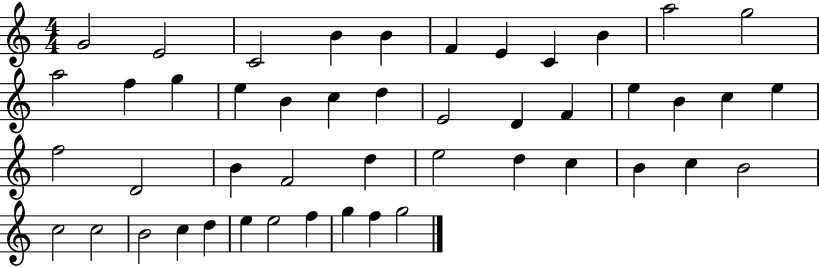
{
  \clef treble
  \numericTimeSignature
  \time 4/4
  \key c \major
  g'2 e'2 | c'2 b'4 b'4 | f'4 e'4 c'4 b'4 | a''2 g''2 | \break a''2 f''4 g''4 | e''4 b'4 c''4 d''4 | e'2 d'4 f'4 | e''4 b'4 c''4 e''4 | \break f''2 d'2 | b'4 f'2 d''4 | e''2 d''4 c''4 | b'4 c''4 b'2 | \break c''2 c''2 | b'2 c''4 d''4 | e''4 e''2 f''4 | g''4 f''4 g''2 | \break \bar "|."
}